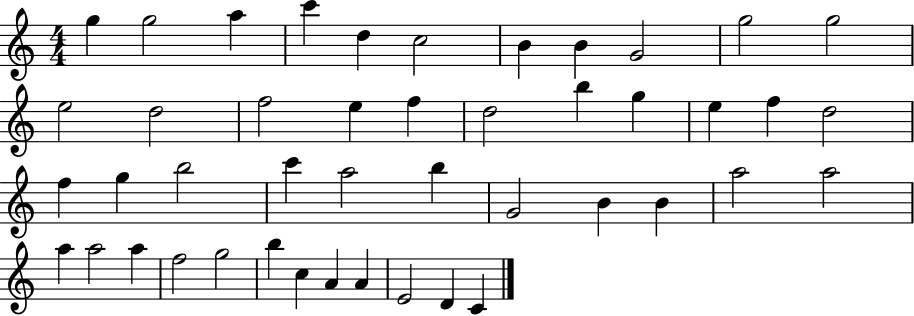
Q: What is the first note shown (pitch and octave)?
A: G5